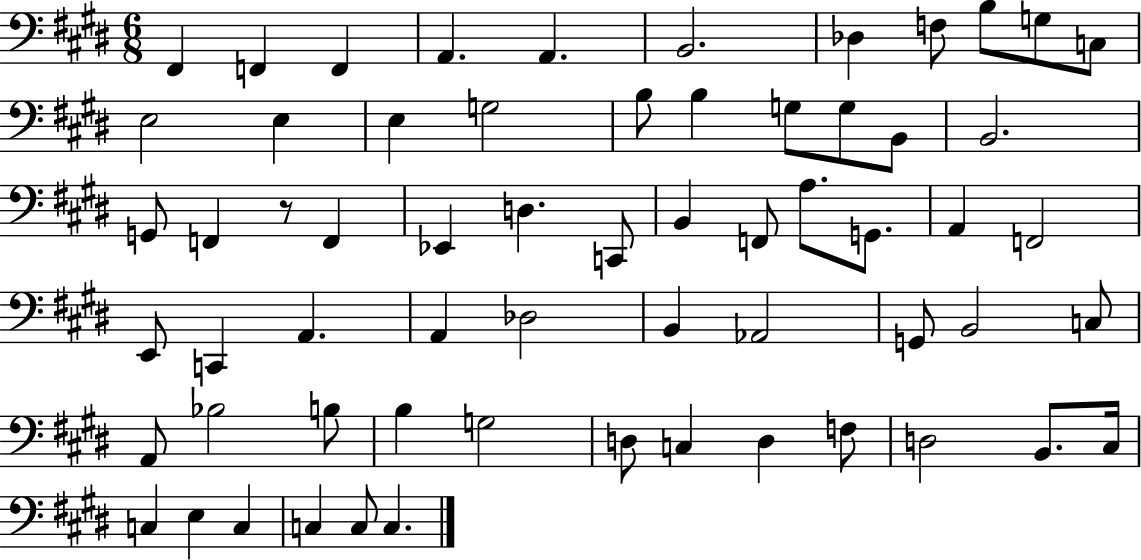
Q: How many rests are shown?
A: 1